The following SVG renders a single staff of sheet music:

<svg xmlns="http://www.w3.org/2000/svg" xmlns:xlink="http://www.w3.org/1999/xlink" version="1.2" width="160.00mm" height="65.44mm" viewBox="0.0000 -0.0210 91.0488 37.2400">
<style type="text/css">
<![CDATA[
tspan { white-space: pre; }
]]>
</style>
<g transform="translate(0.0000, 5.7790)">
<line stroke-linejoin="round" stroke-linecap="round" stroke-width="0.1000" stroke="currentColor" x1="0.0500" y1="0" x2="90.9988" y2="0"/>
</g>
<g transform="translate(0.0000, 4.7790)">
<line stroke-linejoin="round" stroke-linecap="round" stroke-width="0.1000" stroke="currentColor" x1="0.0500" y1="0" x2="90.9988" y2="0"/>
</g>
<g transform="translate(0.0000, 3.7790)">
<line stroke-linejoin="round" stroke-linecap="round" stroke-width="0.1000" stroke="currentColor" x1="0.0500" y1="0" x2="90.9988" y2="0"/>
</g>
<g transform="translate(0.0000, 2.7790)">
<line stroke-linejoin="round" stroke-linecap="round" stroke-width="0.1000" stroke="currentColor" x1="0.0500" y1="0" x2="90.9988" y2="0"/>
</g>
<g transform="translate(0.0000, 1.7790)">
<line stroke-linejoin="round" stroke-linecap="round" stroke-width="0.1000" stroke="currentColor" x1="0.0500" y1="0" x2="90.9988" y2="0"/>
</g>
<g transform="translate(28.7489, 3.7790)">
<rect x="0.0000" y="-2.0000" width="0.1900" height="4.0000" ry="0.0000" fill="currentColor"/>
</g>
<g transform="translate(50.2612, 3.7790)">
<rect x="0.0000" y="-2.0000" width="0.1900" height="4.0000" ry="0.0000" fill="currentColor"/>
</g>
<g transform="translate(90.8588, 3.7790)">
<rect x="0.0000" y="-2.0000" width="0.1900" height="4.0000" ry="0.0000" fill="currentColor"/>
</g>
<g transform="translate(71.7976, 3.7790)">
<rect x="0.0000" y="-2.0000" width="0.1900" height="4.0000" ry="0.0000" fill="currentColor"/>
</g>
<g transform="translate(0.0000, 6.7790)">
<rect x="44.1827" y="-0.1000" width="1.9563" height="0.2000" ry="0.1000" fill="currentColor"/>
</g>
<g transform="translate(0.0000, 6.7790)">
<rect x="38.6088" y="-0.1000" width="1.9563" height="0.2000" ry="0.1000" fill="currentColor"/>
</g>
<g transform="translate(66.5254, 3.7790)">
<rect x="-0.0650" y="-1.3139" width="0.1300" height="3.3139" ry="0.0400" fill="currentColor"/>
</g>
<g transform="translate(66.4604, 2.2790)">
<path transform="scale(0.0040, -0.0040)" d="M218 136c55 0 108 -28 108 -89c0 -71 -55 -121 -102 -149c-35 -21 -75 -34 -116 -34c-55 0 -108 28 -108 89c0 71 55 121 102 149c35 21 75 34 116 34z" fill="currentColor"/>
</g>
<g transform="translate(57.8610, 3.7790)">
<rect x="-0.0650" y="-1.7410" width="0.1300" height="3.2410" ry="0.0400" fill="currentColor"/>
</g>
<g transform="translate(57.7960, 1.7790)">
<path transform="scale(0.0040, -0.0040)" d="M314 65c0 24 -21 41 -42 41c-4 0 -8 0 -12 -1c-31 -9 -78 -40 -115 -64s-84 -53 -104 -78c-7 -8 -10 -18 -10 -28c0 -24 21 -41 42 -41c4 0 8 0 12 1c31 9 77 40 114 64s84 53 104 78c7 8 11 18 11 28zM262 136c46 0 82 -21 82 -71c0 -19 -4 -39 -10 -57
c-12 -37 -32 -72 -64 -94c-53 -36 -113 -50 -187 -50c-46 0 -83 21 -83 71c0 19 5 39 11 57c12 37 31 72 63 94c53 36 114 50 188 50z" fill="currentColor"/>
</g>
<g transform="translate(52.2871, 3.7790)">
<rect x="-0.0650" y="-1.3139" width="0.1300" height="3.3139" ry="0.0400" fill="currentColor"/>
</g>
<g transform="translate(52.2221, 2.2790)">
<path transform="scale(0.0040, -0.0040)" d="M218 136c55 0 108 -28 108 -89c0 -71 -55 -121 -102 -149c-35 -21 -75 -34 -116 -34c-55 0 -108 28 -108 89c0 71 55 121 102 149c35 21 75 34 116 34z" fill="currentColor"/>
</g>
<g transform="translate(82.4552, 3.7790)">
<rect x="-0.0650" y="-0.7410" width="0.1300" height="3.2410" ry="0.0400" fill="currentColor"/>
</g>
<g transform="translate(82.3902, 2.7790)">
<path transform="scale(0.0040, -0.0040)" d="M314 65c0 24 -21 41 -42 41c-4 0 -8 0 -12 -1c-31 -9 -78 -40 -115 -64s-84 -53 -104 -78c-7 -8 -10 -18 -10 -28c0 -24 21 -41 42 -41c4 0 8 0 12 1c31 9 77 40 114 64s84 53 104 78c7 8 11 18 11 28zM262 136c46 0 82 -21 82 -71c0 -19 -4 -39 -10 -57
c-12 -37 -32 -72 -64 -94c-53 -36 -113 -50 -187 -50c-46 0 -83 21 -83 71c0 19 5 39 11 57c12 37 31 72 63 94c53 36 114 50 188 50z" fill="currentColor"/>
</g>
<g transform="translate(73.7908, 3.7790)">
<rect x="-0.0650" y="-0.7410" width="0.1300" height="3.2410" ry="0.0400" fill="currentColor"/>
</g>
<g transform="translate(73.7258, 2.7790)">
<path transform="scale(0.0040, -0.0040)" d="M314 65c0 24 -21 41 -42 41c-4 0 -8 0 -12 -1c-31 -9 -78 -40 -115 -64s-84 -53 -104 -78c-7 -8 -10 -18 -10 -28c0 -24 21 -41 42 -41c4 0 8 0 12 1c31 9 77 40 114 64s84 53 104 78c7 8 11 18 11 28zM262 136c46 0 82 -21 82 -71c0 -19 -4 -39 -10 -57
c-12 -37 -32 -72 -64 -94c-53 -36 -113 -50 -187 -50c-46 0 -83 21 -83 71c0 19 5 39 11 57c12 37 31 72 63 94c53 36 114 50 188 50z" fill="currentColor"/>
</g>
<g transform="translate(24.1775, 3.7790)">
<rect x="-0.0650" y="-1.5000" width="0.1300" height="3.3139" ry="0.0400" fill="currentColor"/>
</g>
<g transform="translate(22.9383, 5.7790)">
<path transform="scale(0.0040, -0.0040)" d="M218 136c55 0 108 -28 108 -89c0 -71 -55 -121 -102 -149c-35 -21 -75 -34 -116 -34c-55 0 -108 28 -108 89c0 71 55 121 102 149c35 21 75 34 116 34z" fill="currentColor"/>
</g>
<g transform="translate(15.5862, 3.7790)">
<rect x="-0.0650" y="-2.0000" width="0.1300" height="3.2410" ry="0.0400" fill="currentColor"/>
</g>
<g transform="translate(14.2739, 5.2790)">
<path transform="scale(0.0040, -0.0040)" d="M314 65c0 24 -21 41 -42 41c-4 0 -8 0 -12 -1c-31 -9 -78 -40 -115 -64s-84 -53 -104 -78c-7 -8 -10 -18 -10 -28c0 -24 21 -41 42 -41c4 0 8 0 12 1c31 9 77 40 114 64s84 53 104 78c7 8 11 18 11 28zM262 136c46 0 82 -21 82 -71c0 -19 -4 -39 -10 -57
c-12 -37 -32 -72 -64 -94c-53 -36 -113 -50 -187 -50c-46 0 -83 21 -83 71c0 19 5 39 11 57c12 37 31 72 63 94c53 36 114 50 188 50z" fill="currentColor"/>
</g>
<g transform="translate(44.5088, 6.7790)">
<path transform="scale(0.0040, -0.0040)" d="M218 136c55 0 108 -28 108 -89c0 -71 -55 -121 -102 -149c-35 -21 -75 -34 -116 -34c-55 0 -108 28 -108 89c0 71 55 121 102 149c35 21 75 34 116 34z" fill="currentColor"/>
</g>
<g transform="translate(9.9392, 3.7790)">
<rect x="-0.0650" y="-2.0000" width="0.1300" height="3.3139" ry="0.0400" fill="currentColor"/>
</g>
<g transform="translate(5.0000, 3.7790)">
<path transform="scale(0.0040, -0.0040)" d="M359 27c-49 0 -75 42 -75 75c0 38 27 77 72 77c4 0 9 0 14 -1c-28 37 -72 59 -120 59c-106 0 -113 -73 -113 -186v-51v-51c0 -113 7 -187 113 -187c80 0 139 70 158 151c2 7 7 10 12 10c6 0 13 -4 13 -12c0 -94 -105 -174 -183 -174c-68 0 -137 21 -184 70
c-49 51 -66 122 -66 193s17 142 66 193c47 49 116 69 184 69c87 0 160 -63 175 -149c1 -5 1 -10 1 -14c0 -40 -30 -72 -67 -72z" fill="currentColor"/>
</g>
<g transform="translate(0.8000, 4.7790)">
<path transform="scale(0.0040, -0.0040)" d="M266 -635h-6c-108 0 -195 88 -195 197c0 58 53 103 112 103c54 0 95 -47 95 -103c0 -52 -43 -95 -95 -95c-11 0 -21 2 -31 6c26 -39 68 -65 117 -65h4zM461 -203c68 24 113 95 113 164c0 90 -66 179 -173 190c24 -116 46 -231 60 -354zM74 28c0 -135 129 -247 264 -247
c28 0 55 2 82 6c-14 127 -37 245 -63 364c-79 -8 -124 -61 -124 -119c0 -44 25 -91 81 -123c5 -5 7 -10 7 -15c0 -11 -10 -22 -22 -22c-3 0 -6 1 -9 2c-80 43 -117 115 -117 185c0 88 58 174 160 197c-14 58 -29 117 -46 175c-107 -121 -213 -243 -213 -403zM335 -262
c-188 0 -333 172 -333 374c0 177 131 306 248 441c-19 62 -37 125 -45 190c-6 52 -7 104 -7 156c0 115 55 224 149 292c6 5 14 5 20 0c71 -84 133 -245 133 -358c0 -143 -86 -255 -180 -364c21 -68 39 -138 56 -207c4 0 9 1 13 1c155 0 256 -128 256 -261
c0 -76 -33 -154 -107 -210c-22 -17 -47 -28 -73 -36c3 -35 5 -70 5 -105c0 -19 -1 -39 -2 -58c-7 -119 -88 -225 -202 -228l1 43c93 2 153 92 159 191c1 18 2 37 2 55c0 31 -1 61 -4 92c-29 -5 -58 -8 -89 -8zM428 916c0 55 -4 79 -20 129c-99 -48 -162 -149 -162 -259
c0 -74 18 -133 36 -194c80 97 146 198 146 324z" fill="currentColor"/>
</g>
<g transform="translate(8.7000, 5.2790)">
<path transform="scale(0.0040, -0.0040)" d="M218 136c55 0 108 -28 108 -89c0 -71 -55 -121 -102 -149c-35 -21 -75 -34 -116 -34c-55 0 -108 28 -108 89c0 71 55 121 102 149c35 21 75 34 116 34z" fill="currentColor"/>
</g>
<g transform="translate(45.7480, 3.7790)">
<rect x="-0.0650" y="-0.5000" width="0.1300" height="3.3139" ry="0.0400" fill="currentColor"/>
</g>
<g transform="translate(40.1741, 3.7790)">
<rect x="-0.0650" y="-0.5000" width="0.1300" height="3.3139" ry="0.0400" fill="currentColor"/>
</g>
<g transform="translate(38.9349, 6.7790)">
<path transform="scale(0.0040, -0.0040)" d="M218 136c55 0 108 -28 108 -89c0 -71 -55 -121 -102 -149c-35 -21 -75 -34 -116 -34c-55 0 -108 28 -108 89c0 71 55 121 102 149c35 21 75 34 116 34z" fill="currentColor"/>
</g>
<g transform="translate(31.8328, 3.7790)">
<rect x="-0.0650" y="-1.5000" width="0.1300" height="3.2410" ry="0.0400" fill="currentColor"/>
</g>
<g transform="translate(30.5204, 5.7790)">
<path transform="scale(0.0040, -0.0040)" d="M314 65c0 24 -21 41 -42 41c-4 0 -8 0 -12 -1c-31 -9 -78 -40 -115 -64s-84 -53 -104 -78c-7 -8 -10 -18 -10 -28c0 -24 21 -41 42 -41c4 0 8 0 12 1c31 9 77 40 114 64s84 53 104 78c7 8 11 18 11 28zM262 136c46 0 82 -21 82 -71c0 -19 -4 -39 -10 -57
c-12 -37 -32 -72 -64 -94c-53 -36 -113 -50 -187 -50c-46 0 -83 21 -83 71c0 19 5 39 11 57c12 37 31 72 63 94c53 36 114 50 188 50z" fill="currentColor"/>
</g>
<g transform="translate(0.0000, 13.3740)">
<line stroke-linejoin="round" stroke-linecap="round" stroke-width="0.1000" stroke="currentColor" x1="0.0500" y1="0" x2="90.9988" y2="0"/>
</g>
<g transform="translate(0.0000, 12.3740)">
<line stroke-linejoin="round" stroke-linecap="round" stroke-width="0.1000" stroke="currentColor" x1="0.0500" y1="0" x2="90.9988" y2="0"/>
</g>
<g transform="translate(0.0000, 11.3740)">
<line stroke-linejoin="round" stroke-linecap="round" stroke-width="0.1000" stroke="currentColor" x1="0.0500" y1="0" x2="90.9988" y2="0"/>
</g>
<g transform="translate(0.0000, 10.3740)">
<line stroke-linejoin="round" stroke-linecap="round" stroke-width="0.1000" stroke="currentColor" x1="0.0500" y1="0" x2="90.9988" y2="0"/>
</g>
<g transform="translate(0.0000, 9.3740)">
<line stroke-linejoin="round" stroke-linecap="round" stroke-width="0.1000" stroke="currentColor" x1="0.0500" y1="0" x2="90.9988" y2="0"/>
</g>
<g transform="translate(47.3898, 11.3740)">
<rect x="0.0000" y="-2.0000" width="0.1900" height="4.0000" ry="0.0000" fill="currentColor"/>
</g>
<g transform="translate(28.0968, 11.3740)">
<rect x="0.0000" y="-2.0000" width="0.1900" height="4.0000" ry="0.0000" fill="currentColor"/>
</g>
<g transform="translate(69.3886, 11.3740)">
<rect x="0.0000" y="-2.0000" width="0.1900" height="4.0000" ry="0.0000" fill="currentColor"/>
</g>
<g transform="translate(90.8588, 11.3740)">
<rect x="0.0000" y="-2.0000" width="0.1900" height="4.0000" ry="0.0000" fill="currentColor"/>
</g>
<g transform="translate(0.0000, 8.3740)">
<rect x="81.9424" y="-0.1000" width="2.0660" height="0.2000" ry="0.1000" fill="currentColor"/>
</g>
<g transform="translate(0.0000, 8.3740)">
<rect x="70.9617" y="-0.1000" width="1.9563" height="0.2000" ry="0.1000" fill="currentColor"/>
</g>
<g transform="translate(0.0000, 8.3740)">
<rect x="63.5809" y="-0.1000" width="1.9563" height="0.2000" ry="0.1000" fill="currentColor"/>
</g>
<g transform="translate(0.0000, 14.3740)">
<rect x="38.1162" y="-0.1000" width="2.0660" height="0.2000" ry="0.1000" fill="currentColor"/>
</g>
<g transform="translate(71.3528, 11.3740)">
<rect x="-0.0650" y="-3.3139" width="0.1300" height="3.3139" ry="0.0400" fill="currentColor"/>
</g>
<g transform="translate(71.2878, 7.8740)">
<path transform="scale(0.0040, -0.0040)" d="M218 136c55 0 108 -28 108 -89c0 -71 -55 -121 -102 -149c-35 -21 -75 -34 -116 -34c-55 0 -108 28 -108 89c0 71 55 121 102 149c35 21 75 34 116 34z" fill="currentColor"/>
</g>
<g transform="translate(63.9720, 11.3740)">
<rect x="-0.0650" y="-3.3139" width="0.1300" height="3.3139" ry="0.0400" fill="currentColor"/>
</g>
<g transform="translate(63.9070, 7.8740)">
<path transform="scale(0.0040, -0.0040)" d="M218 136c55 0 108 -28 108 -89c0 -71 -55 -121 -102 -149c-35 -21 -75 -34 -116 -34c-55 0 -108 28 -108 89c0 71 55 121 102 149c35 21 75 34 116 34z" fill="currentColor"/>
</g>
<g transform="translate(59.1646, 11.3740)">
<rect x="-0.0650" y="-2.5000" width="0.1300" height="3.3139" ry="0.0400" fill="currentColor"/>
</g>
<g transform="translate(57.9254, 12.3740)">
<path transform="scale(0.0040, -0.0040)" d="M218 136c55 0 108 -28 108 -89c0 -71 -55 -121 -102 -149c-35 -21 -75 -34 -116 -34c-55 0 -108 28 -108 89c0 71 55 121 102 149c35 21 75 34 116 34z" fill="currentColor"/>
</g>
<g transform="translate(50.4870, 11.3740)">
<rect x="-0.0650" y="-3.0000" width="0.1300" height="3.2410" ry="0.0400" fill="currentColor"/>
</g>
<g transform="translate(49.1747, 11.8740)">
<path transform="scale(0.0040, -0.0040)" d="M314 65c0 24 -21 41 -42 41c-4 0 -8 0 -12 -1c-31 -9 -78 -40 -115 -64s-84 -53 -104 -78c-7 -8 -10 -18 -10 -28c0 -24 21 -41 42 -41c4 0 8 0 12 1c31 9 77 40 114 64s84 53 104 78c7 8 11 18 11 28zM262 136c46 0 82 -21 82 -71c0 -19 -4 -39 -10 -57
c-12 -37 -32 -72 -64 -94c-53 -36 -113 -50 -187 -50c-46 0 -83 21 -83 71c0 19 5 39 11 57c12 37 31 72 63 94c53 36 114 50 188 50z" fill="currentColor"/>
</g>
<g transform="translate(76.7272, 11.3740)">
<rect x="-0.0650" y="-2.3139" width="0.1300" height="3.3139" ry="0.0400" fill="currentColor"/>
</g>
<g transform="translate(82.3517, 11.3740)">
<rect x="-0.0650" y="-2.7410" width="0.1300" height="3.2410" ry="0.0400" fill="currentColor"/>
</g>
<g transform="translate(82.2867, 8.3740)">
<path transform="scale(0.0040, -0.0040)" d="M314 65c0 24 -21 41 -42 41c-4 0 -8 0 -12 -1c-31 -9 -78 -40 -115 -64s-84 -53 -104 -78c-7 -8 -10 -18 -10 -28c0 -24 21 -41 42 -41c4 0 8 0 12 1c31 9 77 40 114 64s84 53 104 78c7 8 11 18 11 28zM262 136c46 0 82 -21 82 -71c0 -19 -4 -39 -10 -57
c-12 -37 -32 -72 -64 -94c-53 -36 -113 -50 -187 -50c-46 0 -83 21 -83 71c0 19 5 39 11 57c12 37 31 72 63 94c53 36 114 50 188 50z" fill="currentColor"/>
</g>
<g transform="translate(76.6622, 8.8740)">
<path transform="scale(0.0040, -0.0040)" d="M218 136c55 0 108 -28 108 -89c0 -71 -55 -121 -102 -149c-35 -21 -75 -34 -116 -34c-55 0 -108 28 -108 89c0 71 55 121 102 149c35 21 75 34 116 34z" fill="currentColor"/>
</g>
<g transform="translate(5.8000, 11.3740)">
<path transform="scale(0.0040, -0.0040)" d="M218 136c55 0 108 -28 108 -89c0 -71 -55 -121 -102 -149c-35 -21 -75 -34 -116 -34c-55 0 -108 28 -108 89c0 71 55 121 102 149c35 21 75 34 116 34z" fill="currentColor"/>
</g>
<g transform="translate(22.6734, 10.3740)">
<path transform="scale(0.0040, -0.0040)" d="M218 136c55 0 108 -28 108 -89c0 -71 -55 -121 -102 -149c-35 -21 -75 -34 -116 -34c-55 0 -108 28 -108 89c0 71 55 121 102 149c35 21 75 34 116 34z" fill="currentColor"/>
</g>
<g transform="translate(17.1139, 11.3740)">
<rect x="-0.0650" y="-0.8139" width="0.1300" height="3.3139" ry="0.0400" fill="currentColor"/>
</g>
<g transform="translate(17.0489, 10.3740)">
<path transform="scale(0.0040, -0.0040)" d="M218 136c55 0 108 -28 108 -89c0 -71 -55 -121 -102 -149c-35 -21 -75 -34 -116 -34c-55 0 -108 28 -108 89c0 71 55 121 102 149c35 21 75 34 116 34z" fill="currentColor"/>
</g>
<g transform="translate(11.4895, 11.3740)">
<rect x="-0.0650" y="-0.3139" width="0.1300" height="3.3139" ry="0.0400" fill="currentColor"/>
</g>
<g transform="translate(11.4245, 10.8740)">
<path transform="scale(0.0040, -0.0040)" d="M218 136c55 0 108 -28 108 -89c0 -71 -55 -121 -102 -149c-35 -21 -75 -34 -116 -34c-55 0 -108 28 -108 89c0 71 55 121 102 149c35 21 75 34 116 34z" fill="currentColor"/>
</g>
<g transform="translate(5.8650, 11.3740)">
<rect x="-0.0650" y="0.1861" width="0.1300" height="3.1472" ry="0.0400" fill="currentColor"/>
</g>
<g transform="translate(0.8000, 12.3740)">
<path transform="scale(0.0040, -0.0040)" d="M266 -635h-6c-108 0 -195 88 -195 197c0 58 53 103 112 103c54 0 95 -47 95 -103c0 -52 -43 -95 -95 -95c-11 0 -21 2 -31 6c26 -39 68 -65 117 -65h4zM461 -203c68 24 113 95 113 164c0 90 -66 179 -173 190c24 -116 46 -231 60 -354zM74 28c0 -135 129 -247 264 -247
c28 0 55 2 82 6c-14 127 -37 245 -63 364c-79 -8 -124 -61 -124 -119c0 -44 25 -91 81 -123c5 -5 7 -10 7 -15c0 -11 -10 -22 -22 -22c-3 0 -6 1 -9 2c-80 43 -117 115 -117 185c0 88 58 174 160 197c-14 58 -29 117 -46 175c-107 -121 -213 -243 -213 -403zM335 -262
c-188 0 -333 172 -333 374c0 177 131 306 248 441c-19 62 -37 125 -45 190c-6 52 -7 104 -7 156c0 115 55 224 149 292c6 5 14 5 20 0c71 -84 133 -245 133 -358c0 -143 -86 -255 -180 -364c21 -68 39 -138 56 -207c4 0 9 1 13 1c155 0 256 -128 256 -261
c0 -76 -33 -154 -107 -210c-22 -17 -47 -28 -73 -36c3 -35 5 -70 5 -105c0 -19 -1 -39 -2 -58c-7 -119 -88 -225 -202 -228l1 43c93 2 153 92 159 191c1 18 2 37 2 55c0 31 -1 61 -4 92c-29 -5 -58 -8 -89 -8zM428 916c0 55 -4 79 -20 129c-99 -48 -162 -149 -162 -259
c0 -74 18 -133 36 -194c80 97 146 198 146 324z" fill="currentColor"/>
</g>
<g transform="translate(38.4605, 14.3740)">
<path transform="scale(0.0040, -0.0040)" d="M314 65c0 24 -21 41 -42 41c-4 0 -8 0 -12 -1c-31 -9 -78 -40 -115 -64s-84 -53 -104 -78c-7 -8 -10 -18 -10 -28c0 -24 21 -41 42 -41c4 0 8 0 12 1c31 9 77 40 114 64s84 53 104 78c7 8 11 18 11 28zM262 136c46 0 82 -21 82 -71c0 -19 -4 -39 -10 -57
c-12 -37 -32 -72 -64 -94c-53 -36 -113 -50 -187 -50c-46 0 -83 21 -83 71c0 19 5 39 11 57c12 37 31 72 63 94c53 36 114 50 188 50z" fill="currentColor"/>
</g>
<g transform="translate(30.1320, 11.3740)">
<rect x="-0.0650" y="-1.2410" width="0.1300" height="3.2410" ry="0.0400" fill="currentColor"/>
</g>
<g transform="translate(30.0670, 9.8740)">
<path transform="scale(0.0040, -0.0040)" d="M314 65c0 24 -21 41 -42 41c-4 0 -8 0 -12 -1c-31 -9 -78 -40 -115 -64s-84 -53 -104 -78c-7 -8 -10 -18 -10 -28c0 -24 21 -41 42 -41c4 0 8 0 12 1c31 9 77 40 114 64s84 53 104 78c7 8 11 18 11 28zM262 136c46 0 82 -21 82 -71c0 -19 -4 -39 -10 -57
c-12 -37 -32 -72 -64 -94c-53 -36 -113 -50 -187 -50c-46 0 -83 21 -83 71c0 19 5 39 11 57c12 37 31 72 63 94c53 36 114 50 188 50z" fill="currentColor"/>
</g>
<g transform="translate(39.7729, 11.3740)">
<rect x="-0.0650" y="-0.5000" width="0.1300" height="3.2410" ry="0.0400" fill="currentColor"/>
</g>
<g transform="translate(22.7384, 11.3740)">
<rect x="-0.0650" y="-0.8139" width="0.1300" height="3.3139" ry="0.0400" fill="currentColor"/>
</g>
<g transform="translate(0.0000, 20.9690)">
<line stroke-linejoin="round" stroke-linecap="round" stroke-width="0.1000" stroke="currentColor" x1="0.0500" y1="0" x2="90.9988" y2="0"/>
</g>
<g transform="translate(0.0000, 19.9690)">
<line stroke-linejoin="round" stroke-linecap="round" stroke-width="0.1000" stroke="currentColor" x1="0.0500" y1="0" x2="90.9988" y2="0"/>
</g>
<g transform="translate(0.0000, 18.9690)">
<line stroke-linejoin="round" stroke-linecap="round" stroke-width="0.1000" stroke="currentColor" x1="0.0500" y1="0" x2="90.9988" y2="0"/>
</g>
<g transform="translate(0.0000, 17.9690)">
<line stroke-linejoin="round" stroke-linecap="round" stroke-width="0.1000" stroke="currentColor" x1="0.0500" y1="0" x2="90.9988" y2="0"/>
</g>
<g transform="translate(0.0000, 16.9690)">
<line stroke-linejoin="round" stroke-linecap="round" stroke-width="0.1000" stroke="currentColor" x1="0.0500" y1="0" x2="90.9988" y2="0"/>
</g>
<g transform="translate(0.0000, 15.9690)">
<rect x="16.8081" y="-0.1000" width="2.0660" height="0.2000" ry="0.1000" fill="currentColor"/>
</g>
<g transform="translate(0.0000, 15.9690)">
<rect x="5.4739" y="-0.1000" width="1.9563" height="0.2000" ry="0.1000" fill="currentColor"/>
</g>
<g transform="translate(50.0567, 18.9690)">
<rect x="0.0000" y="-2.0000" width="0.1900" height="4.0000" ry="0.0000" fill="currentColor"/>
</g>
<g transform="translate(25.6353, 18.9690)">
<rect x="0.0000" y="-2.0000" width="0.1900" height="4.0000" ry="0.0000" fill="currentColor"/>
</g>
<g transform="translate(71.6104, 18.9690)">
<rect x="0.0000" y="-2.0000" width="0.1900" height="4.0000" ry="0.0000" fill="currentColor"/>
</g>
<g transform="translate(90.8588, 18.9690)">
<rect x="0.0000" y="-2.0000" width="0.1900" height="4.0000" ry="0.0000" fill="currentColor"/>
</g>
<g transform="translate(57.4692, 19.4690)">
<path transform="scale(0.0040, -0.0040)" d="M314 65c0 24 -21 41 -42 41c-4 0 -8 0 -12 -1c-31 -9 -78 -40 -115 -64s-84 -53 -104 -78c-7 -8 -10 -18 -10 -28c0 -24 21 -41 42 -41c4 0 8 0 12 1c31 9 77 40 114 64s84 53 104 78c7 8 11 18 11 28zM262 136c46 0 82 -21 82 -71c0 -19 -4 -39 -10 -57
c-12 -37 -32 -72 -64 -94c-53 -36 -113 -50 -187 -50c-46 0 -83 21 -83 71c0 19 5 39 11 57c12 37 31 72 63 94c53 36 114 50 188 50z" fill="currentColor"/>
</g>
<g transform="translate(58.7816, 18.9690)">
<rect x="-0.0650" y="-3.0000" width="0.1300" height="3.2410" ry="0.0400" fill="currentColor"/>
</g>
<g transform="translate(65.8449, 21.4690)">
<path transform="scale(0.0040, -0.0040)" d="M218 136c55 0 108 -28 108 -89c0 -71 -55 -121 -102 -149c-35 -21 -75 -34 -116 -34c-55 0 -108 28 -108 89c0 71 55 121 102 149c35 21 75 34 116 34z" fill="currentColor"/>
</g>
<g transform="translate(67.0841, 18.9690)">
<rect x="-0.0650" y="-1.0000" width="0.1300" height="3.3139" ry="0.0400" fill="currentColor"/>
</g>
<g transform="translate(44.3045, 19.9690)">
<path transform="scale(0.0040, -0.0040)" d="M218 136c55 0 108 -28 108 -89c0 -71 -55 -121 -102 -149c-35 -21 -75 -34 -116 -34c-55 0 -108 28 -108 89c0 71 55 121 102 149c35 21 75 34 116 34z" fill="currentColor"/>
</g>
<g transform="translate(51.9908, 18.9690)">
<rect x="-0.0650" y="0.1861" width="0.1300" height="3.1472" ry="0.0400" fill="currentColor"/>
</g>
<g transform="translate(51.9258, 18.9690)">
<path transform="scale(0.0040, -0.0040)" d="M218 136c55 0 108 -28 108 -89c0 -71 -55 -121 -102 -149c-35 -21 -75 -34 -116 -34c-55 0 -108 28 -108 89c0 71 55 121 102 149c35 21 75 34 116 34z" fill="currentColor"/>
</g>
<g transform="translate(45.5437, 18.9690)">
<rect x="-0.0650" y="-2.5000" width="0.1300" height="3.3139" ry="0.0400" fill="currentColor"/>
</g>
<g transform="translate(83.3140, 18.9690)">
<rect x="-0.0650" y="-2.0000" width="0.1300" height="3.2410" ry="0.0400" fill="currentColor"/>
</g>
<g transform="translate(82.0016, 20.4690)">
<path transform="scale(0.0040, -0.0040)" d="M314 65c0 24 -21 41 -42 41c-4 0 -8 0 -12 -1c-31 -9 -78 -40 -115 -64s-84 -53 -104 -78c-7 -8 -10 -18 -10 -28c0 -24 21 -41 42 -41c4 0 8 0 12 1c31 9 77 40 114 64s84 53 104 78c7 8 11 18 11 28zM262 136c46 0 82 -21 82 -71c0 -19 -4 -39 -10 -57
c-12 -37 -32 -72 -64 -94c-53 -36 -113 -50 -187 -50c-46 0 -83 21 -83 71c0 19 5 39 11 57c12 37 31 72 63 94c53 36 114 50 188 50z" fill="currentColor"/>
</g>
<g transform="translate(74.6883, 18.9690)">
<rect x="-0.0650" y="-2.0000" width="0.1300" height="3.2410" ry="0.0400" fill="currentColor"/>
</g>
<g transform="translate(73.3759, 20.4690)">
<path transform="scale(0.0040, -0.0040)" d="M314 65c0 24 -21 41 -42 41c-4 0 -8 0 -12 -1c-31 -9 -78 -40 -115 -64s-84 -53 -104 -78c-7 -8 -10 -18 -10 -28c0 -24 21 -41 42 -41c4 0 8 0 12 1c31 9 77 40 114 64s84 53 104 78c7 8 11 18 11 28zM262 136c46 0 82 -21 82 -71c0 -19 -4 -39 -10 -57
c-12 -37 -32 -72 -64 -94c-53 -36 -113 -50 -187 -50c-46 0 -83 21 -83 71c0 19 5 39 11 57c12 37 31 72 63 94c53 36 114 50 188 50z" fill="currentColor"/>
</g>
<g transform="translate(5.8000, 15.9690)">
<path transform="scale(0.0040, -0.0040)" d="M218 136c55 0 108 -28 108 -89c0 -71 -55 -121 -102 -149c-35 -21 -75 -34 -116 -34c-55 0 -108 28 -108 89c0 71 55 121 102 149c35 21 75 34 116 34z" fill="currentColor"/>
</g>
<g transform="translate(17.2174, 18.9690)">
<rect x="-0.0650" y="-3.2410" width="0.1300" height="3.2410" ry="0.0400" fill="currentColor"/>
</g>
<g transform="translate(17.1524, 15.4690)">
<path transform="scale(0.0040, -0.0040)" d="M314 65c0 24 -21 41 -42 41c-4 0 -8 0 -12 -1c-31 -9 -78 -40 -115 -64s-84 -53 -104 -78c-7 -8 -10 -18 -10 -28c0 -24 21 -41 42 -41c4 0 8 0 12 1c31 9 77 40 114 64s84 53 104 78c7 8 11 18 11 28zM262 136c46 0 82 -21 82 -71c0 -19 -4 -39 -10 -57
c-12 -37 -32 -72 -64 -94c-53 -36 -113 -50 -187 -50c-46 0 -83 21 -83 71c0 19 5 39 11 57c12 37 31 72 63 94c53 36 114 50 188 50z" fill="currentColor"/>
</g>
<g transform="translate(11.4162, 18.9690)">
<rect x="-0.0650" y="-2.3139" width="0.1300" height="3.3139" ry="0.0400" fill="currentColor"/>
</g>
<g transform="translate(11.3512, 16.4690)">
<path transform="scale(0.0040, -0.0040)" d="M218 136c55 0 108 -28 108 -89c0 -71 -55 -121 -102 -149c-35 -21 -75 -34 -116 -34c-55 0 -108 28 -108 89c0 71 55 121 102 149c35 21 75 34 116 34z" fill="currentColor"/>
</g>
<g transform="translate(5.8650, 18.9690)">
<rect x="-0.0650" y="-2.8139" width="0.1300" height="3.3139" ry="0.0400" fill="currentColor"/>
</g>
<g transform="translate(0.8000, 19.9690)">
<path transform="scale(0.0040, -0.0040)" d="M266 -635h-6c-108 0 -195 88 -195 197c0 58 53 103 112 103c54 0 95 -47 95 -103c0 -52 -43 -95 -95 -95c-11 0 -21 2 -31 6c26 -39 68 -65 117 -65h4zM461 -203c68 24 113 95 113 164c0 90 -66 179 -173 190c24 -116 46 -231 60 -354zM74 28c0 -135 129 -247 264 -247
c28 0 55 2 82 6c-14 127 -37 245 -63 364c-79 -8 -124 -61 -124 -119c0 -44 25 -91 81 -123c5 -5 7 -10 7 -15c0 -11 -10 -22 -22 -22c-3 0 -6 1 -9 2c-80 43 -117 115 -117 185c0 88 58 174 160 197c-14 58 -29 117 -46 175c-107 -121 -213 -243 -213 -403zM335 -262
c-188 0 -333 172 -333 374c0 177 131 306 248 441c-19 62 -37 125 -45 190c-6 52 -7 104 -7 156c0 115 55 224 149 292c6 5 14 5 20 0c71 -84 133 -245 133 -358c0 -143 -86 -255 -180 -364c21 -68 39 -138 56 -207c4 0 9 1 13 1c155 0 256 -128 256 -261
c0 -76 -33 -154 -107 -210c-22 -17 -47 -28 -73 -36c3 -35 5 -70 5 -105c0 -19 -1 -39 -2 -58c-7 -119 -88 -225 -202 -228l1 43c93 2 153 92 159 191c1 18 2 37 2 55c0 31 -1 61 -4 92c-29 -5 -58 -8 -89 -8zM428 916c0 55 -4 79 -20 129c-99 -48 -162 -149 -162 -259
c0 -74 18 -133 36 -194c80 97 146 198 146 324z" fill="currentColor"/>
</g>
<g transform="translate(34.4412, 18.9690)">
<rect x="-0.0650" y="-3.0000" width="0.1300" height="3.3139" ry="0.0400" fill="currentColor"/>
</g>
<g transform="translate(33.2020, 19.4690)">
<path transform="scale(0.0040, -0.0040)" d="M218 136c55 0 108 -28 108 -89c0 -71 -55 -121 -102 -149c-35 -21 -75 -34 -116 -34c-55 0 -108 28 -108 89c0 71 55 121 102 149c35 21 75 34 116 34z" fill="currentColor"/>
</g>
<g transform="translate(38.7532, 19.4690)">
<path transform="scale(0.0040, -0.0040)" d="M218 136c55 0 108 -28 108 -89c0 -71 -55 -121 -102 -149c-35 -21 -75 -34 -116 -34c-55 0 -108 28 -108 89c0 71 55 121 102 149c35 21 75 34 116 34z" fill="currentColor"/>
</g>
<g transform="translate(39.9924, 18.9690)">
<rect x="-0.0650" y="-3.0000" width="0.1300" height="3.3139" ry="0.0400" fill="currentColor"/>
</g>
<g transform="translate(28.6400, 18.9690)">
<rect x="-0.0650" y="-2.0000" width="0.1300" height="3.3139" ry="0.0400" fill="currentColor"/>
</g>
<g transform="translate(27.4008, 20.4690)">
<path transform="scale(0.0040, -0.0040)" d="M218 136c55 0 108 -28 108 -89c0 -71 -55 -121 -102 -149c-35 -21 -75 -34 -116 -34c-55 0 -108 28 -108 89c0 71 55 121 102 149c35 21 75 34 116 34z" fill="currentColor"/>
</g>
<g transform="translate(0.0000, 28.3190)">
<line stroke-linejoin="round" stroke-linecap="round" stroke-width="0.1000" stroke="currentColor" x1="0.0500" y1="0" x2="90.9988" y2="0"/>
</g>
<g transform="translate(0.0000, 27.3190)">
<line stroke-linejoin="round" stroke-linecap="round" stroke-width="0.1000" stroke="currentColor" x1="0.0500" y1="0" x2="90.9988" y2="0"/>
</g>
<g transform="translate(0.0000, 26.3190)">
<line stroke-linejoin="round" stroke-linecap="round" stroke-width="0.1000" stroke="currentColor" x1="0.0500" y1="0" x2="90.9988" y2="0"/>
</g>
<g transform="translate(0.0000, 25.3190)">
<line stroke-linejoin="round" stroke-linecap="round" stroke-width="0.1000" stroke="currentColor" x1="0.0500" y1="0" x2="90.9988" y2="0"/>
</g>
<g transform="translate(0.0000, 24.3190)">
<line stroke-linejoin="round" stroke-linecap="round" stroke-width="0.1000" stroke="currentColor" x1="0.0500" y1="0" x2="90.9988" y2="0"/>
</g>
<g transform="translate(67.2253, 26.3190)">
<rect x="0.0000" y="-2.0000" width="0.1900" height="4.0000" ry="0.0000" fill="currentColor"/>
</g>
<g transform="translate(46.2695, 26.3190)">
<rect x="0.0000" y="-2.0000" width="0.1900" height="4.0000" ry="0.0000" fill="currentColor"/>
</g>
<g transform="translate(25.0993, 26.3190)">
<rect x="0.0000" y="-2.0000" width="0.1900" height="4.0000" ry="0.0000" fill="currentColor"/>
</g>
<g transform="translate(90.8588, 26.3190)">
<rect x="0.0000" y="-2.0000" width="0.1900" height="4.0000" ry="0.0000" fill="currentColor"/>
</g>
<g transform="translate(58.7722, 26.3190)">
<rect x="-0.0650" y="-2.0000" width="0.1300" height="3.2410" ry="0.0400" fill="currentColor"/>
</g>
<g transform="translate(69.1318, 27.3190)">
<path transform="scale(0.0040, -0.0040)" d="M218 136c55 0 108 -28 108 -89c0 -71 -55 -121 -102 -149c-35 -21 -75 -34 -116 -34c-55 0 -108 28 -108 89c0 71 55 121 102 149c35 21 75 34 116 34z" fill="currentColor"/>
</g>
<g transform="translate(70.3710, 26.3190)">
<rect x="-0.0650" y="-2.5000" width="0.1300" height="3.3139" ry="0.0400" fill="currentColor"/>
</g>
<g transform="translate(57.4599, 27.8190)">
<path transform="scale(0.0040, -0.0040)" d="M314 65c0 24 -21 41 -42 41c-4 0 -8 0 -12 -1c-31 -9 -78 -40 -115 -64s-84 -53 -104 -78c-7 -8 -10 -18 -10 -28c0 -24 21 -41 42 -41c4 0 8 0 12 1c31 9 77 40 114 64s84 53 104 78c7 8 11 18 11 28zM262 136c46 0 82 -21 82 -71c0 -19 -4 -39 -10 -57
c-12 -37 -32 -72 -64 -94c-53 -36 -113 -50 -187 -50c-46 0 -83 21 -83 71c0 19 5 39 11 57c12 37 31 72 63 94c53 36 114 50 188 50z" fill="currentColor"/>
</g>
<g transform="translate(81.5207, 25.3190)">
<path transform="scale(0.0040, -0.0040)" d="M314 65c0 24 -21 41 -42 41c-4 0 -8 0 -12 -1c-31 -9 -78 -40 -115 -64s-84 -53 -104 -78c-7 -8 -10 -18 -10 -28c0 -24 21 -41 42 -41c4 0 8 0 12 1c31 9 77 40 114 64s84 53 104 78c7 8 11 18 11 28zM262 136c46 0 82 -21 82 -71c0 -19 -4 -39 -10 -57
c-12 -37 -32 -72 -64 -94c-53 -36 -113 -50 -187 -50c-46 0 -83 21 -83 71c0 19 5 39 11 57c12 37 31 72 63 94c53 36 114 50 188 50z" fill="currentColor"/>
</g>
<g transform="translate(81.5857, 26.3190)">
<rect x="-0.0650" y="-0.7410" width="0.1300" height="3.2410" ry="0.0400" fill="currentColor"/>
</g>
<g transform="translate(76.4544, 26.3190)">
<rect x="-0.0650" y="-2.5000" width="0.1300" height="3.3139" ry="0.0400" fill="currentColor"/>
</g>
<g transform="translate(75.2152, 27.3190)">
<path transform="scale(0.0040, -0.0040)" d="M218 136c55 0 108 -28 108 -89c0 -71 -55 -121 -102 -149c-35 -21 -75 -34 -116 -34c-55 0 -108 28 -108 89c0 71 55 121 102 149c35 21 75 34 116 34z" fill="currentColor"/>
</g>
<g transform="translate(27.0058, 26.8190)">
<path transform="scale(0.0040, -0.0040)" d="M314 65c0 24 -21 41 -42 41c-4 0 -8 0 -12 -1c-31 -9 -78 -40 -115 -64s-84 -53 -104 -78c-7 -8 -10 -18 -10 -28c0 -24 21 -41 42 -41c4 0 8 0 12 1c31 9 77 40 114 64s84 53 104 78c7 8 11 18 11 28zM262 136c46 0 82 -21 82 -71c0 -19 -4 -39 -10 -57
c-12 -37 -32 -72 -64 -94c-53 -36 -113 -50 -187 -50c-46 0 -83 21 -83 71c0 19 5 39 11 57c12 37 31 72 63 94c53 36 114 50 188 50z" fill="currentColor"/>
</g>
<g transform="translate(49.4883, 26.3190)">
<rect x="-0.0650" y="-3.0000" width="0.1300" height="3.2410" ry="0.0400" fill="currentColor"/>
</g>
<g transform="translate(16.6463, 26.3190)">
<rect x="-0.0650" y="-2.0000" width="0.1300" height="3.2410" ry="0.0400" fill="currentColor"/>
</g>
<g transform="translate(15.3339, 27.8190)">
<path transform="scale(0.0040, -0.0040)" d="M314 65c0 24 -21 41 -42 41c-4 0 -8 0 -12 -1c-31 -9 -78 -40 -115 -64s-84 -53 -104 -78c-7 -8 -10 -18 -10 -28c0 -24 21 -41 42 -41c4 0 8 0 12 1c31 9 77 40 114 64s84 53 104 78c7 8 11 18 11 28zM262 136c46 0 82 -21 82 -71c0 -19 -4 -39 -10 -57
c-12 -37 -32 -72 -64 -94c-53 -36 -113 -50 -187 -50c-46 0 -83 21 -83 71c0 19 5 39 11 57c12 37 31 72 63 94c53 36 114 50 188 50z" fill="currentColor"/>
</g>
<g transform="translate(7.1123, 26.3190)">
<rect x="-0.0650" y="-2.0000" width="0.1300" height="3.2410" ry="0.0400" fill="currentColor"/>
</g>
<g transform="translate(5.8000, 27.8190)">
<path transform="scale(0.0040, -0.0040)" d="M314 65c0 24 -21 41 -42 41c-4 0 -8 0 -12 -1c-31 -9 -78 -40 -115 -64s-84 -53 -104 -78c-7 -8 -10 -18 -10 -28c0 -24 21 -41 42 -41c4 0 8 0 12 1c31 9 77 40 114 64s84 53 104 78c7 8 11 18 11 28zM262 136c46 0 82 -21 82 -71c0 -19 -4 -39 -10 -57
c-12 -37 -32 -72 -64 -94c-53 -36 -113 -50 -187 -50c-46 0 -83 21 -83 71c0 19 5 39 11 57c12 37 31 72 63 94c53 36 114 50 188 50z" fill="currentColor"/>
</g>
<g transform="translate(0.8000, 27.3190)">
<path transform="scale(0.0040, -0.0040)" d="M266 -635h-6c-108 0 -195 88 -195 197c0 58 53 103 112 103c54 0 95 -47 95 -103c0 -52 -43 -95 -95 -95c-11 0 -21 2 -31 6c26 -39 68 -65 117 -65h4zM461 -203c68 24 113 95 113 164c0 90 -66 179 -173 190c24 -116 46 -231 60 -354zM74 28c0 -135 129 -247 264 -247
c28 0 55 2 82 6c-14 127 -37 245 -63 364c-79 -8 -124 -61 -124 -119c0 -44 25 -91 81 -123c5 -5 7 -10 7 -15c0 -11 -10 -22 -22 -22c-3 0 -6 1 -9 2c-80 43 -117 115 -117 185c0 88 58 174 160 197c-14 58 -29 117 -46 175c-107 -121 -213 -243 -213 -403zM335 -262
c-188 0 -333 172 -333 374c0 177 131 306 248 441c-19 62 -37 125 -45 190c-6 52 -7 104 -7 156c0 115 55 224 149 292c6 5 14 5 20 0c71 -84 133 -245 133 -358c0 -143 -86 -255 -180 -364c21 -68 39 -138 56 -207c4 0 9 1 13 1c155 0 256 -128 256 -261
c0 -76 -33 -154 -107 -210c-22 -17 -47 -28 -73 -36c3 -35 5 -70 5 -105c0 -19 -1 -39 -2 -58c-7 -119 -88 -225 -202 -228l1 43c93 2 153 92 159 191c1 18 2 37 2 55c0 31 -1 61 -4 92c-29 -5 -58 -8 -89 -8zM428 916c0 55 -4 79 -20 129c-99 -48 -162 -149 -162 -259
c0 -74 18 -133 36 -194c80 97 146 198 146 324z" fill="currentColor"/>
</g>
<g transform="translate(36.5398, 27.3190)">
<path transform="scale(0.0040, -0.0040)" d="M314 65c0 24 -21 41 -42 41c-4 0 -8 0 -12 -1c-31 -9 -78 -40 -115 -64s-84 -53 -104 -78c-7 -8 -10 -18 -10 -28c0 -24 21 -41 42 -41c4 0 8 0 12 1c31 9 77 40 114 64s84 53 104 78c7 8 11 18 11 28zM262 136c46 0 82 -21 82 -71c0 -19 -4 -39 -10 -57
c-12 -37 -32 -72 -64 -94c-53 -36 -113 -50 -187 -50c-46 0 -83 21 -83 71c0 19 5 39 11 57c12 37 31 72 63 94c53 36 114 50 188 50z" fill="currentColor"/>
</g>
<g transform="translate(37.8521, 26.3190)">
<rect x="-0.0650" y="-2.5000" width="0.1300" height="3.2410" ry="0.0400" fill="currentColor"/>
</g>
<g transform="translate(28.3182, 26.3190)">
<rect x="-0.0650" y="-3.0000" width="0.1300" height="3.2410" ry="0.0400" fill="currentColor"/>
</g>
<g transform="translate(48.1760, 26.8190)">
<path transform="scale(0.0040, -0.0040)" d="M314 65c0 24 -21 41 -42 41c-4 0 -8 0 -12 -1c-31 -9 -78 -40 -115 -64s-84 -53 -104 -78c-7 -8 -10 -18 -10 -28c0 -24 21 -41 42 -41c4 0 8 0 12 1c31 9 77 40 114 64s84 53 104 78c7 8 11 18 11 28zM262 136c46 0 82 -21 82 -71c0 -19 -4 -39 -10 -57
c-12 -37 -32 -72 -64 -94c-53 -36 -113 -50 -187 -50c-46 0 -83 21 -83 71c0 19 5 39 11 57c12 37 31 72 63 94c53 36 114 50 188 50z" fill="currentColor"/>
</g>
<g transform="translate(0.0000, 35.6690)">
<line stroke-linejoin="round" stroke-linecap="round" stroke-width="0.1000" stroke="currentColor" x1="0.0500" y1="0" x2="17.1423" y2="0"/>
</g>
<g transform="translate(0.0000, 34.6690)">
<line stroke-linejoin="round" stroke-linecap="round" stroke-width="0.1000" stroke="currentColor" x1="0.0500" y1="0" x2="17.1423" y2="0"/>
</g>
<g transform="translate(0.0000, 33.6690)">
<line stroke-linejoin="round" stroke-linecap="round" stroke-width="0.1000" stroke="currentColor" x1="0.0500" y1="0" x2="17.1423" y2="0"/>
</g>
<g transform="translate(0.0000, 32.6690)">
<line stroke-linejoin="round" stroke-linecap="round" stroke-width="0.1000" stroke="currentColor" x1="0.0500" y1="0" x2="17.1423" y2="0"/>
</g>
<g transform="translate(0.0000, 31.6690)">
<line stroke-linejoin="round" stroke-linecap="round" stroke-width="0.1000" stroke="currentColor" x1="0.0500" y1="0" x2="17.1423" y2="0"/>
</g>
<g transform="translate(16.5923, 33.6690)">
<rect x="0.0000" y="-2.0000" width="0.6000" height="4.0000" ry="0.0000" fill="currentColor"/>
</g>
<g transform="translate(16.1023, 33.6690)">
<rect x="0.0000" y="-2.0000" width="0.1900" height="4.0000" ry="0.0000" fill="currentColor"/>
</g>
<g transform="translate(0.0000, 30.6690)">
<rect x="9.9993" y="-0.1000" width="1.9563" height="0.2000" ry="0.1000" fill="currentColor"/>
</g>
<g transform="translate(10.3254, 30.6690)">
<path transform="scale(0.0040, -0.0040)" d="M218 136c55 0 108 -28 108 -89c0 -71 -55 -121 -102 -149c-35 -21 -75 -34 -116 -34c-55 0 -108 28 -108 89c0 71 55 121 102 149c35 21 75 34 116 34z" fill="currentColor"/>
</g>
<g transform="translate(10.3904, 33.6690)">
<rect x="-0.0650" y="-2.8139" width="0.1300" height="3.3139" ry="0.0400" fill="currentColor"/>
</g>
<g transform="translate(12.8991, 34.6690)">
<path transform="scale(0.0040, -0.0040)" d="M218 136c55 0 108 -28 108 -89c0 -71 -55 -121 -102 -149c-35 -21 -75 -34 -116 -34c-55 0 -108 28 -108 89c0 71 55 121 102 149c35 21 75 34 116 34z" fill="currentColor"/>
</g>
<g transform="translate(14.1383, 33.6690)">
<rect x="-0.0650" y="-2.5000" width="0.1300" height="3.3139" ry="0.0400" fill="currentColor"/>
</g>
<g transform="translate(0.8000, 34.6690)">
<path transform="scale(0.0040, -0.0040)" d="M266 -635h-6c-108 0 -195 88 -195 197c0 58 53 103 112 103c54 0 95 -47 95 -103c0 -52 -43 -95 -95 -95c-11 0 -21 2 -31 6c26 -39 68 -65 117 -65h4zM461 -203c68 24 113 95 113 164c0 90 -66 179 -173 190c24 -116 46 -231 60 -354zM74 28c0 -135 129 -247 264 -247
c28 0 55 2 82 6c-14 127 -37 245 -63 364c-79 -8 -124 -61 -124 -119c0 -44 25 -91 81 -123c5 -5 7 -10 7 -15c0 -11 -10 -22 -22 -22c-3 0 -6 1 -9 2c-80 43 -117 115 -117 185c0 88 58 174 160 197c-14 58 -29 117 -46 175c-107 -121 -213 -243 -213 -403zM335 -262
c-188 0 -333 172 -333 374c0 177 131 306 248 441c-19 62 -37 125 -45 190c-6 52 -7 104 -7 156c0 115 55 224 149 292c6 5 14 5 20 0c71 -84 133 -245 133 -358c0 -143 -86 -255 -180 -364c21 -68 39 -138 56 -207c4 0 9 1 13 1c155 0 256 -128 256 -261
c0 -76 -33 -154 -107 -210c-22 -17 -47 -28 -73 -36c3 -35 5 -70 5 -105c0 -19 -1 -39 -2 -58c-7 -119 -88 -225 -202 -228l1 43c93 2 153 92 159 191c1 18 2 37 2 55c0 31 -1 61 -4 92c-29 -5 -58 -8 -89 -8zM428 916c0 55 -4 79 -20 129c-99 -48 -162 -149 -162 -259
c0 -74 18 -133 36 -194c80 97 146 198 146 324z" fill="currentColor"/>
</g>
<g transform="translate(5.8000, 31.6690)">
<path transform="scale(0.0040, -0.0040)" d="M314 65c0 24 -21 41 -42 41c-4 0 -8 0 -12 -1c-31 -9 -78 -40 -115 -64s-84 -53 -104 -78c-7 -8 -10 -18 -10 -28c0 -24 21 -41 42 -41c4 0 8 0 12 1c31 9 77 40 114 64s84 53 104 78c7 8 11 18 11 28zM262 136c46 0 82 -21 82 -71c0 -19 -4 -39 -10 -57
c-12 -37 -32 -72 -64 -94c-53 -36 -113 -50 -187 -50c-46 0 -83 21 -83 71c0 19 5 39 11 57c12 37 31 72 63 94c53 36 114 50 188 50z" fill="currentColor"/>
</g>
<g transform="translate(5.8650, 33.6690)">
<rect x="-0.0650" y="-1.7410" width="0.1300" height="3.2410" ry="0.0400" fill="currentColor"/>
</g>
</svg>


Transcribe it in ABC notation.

X:1
T:
M:C
L:1/8
K:C
F2 F4 E2 | E4 C2 C2 | e2 f4 e2 | d4 d4 |
B2 c2 d2 d2 | e4 C4 | A4 G2 b2 | b2 g2 a4 |
a2 g2 b4 | F2 A2 A2 G2 | B2 A4 D2 | F4 F4 |
F4 F4 | A4 G4 | A4 F4 | G2 G2 d4 |
f4 a2 G2 |]